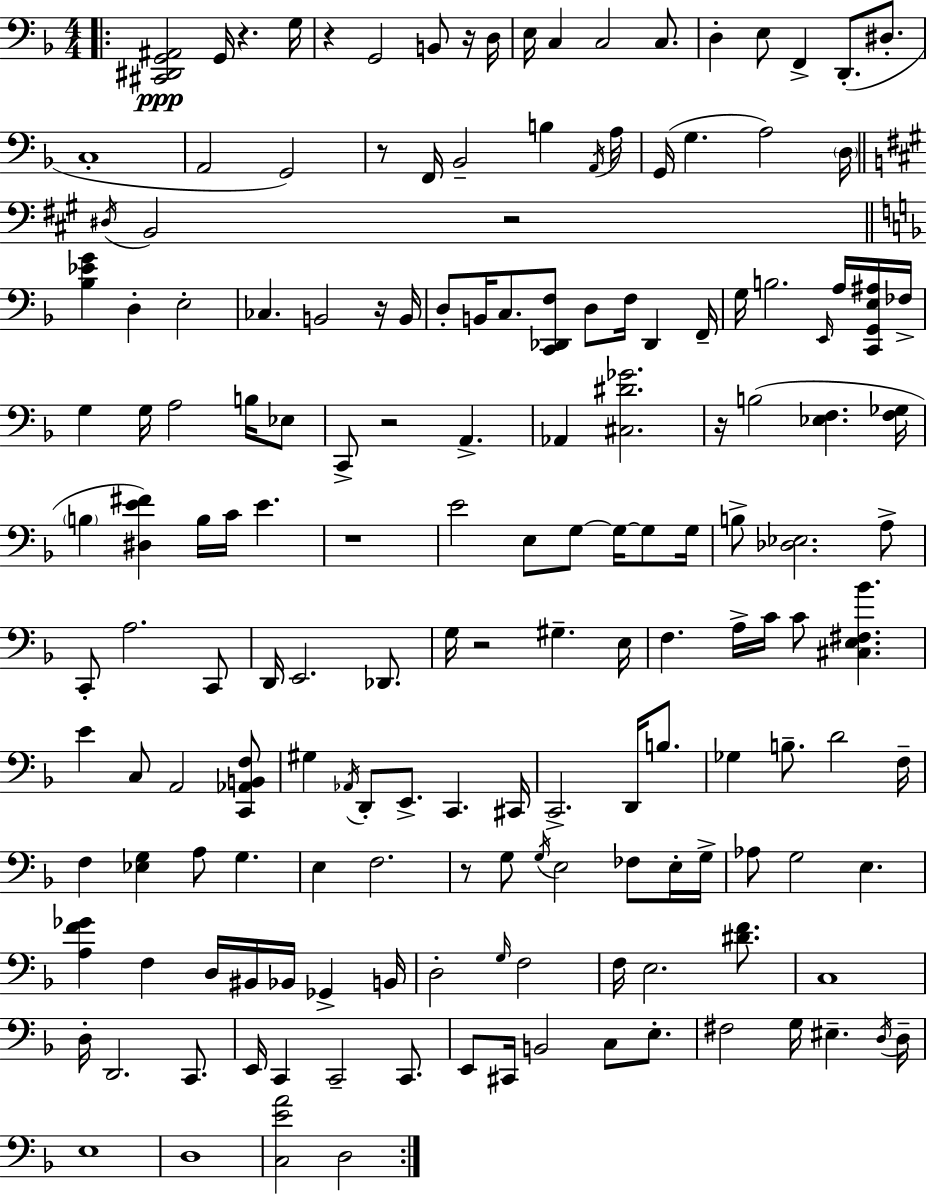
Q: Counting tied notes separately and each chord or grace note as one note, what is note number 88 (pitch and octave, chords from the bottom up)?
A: C4